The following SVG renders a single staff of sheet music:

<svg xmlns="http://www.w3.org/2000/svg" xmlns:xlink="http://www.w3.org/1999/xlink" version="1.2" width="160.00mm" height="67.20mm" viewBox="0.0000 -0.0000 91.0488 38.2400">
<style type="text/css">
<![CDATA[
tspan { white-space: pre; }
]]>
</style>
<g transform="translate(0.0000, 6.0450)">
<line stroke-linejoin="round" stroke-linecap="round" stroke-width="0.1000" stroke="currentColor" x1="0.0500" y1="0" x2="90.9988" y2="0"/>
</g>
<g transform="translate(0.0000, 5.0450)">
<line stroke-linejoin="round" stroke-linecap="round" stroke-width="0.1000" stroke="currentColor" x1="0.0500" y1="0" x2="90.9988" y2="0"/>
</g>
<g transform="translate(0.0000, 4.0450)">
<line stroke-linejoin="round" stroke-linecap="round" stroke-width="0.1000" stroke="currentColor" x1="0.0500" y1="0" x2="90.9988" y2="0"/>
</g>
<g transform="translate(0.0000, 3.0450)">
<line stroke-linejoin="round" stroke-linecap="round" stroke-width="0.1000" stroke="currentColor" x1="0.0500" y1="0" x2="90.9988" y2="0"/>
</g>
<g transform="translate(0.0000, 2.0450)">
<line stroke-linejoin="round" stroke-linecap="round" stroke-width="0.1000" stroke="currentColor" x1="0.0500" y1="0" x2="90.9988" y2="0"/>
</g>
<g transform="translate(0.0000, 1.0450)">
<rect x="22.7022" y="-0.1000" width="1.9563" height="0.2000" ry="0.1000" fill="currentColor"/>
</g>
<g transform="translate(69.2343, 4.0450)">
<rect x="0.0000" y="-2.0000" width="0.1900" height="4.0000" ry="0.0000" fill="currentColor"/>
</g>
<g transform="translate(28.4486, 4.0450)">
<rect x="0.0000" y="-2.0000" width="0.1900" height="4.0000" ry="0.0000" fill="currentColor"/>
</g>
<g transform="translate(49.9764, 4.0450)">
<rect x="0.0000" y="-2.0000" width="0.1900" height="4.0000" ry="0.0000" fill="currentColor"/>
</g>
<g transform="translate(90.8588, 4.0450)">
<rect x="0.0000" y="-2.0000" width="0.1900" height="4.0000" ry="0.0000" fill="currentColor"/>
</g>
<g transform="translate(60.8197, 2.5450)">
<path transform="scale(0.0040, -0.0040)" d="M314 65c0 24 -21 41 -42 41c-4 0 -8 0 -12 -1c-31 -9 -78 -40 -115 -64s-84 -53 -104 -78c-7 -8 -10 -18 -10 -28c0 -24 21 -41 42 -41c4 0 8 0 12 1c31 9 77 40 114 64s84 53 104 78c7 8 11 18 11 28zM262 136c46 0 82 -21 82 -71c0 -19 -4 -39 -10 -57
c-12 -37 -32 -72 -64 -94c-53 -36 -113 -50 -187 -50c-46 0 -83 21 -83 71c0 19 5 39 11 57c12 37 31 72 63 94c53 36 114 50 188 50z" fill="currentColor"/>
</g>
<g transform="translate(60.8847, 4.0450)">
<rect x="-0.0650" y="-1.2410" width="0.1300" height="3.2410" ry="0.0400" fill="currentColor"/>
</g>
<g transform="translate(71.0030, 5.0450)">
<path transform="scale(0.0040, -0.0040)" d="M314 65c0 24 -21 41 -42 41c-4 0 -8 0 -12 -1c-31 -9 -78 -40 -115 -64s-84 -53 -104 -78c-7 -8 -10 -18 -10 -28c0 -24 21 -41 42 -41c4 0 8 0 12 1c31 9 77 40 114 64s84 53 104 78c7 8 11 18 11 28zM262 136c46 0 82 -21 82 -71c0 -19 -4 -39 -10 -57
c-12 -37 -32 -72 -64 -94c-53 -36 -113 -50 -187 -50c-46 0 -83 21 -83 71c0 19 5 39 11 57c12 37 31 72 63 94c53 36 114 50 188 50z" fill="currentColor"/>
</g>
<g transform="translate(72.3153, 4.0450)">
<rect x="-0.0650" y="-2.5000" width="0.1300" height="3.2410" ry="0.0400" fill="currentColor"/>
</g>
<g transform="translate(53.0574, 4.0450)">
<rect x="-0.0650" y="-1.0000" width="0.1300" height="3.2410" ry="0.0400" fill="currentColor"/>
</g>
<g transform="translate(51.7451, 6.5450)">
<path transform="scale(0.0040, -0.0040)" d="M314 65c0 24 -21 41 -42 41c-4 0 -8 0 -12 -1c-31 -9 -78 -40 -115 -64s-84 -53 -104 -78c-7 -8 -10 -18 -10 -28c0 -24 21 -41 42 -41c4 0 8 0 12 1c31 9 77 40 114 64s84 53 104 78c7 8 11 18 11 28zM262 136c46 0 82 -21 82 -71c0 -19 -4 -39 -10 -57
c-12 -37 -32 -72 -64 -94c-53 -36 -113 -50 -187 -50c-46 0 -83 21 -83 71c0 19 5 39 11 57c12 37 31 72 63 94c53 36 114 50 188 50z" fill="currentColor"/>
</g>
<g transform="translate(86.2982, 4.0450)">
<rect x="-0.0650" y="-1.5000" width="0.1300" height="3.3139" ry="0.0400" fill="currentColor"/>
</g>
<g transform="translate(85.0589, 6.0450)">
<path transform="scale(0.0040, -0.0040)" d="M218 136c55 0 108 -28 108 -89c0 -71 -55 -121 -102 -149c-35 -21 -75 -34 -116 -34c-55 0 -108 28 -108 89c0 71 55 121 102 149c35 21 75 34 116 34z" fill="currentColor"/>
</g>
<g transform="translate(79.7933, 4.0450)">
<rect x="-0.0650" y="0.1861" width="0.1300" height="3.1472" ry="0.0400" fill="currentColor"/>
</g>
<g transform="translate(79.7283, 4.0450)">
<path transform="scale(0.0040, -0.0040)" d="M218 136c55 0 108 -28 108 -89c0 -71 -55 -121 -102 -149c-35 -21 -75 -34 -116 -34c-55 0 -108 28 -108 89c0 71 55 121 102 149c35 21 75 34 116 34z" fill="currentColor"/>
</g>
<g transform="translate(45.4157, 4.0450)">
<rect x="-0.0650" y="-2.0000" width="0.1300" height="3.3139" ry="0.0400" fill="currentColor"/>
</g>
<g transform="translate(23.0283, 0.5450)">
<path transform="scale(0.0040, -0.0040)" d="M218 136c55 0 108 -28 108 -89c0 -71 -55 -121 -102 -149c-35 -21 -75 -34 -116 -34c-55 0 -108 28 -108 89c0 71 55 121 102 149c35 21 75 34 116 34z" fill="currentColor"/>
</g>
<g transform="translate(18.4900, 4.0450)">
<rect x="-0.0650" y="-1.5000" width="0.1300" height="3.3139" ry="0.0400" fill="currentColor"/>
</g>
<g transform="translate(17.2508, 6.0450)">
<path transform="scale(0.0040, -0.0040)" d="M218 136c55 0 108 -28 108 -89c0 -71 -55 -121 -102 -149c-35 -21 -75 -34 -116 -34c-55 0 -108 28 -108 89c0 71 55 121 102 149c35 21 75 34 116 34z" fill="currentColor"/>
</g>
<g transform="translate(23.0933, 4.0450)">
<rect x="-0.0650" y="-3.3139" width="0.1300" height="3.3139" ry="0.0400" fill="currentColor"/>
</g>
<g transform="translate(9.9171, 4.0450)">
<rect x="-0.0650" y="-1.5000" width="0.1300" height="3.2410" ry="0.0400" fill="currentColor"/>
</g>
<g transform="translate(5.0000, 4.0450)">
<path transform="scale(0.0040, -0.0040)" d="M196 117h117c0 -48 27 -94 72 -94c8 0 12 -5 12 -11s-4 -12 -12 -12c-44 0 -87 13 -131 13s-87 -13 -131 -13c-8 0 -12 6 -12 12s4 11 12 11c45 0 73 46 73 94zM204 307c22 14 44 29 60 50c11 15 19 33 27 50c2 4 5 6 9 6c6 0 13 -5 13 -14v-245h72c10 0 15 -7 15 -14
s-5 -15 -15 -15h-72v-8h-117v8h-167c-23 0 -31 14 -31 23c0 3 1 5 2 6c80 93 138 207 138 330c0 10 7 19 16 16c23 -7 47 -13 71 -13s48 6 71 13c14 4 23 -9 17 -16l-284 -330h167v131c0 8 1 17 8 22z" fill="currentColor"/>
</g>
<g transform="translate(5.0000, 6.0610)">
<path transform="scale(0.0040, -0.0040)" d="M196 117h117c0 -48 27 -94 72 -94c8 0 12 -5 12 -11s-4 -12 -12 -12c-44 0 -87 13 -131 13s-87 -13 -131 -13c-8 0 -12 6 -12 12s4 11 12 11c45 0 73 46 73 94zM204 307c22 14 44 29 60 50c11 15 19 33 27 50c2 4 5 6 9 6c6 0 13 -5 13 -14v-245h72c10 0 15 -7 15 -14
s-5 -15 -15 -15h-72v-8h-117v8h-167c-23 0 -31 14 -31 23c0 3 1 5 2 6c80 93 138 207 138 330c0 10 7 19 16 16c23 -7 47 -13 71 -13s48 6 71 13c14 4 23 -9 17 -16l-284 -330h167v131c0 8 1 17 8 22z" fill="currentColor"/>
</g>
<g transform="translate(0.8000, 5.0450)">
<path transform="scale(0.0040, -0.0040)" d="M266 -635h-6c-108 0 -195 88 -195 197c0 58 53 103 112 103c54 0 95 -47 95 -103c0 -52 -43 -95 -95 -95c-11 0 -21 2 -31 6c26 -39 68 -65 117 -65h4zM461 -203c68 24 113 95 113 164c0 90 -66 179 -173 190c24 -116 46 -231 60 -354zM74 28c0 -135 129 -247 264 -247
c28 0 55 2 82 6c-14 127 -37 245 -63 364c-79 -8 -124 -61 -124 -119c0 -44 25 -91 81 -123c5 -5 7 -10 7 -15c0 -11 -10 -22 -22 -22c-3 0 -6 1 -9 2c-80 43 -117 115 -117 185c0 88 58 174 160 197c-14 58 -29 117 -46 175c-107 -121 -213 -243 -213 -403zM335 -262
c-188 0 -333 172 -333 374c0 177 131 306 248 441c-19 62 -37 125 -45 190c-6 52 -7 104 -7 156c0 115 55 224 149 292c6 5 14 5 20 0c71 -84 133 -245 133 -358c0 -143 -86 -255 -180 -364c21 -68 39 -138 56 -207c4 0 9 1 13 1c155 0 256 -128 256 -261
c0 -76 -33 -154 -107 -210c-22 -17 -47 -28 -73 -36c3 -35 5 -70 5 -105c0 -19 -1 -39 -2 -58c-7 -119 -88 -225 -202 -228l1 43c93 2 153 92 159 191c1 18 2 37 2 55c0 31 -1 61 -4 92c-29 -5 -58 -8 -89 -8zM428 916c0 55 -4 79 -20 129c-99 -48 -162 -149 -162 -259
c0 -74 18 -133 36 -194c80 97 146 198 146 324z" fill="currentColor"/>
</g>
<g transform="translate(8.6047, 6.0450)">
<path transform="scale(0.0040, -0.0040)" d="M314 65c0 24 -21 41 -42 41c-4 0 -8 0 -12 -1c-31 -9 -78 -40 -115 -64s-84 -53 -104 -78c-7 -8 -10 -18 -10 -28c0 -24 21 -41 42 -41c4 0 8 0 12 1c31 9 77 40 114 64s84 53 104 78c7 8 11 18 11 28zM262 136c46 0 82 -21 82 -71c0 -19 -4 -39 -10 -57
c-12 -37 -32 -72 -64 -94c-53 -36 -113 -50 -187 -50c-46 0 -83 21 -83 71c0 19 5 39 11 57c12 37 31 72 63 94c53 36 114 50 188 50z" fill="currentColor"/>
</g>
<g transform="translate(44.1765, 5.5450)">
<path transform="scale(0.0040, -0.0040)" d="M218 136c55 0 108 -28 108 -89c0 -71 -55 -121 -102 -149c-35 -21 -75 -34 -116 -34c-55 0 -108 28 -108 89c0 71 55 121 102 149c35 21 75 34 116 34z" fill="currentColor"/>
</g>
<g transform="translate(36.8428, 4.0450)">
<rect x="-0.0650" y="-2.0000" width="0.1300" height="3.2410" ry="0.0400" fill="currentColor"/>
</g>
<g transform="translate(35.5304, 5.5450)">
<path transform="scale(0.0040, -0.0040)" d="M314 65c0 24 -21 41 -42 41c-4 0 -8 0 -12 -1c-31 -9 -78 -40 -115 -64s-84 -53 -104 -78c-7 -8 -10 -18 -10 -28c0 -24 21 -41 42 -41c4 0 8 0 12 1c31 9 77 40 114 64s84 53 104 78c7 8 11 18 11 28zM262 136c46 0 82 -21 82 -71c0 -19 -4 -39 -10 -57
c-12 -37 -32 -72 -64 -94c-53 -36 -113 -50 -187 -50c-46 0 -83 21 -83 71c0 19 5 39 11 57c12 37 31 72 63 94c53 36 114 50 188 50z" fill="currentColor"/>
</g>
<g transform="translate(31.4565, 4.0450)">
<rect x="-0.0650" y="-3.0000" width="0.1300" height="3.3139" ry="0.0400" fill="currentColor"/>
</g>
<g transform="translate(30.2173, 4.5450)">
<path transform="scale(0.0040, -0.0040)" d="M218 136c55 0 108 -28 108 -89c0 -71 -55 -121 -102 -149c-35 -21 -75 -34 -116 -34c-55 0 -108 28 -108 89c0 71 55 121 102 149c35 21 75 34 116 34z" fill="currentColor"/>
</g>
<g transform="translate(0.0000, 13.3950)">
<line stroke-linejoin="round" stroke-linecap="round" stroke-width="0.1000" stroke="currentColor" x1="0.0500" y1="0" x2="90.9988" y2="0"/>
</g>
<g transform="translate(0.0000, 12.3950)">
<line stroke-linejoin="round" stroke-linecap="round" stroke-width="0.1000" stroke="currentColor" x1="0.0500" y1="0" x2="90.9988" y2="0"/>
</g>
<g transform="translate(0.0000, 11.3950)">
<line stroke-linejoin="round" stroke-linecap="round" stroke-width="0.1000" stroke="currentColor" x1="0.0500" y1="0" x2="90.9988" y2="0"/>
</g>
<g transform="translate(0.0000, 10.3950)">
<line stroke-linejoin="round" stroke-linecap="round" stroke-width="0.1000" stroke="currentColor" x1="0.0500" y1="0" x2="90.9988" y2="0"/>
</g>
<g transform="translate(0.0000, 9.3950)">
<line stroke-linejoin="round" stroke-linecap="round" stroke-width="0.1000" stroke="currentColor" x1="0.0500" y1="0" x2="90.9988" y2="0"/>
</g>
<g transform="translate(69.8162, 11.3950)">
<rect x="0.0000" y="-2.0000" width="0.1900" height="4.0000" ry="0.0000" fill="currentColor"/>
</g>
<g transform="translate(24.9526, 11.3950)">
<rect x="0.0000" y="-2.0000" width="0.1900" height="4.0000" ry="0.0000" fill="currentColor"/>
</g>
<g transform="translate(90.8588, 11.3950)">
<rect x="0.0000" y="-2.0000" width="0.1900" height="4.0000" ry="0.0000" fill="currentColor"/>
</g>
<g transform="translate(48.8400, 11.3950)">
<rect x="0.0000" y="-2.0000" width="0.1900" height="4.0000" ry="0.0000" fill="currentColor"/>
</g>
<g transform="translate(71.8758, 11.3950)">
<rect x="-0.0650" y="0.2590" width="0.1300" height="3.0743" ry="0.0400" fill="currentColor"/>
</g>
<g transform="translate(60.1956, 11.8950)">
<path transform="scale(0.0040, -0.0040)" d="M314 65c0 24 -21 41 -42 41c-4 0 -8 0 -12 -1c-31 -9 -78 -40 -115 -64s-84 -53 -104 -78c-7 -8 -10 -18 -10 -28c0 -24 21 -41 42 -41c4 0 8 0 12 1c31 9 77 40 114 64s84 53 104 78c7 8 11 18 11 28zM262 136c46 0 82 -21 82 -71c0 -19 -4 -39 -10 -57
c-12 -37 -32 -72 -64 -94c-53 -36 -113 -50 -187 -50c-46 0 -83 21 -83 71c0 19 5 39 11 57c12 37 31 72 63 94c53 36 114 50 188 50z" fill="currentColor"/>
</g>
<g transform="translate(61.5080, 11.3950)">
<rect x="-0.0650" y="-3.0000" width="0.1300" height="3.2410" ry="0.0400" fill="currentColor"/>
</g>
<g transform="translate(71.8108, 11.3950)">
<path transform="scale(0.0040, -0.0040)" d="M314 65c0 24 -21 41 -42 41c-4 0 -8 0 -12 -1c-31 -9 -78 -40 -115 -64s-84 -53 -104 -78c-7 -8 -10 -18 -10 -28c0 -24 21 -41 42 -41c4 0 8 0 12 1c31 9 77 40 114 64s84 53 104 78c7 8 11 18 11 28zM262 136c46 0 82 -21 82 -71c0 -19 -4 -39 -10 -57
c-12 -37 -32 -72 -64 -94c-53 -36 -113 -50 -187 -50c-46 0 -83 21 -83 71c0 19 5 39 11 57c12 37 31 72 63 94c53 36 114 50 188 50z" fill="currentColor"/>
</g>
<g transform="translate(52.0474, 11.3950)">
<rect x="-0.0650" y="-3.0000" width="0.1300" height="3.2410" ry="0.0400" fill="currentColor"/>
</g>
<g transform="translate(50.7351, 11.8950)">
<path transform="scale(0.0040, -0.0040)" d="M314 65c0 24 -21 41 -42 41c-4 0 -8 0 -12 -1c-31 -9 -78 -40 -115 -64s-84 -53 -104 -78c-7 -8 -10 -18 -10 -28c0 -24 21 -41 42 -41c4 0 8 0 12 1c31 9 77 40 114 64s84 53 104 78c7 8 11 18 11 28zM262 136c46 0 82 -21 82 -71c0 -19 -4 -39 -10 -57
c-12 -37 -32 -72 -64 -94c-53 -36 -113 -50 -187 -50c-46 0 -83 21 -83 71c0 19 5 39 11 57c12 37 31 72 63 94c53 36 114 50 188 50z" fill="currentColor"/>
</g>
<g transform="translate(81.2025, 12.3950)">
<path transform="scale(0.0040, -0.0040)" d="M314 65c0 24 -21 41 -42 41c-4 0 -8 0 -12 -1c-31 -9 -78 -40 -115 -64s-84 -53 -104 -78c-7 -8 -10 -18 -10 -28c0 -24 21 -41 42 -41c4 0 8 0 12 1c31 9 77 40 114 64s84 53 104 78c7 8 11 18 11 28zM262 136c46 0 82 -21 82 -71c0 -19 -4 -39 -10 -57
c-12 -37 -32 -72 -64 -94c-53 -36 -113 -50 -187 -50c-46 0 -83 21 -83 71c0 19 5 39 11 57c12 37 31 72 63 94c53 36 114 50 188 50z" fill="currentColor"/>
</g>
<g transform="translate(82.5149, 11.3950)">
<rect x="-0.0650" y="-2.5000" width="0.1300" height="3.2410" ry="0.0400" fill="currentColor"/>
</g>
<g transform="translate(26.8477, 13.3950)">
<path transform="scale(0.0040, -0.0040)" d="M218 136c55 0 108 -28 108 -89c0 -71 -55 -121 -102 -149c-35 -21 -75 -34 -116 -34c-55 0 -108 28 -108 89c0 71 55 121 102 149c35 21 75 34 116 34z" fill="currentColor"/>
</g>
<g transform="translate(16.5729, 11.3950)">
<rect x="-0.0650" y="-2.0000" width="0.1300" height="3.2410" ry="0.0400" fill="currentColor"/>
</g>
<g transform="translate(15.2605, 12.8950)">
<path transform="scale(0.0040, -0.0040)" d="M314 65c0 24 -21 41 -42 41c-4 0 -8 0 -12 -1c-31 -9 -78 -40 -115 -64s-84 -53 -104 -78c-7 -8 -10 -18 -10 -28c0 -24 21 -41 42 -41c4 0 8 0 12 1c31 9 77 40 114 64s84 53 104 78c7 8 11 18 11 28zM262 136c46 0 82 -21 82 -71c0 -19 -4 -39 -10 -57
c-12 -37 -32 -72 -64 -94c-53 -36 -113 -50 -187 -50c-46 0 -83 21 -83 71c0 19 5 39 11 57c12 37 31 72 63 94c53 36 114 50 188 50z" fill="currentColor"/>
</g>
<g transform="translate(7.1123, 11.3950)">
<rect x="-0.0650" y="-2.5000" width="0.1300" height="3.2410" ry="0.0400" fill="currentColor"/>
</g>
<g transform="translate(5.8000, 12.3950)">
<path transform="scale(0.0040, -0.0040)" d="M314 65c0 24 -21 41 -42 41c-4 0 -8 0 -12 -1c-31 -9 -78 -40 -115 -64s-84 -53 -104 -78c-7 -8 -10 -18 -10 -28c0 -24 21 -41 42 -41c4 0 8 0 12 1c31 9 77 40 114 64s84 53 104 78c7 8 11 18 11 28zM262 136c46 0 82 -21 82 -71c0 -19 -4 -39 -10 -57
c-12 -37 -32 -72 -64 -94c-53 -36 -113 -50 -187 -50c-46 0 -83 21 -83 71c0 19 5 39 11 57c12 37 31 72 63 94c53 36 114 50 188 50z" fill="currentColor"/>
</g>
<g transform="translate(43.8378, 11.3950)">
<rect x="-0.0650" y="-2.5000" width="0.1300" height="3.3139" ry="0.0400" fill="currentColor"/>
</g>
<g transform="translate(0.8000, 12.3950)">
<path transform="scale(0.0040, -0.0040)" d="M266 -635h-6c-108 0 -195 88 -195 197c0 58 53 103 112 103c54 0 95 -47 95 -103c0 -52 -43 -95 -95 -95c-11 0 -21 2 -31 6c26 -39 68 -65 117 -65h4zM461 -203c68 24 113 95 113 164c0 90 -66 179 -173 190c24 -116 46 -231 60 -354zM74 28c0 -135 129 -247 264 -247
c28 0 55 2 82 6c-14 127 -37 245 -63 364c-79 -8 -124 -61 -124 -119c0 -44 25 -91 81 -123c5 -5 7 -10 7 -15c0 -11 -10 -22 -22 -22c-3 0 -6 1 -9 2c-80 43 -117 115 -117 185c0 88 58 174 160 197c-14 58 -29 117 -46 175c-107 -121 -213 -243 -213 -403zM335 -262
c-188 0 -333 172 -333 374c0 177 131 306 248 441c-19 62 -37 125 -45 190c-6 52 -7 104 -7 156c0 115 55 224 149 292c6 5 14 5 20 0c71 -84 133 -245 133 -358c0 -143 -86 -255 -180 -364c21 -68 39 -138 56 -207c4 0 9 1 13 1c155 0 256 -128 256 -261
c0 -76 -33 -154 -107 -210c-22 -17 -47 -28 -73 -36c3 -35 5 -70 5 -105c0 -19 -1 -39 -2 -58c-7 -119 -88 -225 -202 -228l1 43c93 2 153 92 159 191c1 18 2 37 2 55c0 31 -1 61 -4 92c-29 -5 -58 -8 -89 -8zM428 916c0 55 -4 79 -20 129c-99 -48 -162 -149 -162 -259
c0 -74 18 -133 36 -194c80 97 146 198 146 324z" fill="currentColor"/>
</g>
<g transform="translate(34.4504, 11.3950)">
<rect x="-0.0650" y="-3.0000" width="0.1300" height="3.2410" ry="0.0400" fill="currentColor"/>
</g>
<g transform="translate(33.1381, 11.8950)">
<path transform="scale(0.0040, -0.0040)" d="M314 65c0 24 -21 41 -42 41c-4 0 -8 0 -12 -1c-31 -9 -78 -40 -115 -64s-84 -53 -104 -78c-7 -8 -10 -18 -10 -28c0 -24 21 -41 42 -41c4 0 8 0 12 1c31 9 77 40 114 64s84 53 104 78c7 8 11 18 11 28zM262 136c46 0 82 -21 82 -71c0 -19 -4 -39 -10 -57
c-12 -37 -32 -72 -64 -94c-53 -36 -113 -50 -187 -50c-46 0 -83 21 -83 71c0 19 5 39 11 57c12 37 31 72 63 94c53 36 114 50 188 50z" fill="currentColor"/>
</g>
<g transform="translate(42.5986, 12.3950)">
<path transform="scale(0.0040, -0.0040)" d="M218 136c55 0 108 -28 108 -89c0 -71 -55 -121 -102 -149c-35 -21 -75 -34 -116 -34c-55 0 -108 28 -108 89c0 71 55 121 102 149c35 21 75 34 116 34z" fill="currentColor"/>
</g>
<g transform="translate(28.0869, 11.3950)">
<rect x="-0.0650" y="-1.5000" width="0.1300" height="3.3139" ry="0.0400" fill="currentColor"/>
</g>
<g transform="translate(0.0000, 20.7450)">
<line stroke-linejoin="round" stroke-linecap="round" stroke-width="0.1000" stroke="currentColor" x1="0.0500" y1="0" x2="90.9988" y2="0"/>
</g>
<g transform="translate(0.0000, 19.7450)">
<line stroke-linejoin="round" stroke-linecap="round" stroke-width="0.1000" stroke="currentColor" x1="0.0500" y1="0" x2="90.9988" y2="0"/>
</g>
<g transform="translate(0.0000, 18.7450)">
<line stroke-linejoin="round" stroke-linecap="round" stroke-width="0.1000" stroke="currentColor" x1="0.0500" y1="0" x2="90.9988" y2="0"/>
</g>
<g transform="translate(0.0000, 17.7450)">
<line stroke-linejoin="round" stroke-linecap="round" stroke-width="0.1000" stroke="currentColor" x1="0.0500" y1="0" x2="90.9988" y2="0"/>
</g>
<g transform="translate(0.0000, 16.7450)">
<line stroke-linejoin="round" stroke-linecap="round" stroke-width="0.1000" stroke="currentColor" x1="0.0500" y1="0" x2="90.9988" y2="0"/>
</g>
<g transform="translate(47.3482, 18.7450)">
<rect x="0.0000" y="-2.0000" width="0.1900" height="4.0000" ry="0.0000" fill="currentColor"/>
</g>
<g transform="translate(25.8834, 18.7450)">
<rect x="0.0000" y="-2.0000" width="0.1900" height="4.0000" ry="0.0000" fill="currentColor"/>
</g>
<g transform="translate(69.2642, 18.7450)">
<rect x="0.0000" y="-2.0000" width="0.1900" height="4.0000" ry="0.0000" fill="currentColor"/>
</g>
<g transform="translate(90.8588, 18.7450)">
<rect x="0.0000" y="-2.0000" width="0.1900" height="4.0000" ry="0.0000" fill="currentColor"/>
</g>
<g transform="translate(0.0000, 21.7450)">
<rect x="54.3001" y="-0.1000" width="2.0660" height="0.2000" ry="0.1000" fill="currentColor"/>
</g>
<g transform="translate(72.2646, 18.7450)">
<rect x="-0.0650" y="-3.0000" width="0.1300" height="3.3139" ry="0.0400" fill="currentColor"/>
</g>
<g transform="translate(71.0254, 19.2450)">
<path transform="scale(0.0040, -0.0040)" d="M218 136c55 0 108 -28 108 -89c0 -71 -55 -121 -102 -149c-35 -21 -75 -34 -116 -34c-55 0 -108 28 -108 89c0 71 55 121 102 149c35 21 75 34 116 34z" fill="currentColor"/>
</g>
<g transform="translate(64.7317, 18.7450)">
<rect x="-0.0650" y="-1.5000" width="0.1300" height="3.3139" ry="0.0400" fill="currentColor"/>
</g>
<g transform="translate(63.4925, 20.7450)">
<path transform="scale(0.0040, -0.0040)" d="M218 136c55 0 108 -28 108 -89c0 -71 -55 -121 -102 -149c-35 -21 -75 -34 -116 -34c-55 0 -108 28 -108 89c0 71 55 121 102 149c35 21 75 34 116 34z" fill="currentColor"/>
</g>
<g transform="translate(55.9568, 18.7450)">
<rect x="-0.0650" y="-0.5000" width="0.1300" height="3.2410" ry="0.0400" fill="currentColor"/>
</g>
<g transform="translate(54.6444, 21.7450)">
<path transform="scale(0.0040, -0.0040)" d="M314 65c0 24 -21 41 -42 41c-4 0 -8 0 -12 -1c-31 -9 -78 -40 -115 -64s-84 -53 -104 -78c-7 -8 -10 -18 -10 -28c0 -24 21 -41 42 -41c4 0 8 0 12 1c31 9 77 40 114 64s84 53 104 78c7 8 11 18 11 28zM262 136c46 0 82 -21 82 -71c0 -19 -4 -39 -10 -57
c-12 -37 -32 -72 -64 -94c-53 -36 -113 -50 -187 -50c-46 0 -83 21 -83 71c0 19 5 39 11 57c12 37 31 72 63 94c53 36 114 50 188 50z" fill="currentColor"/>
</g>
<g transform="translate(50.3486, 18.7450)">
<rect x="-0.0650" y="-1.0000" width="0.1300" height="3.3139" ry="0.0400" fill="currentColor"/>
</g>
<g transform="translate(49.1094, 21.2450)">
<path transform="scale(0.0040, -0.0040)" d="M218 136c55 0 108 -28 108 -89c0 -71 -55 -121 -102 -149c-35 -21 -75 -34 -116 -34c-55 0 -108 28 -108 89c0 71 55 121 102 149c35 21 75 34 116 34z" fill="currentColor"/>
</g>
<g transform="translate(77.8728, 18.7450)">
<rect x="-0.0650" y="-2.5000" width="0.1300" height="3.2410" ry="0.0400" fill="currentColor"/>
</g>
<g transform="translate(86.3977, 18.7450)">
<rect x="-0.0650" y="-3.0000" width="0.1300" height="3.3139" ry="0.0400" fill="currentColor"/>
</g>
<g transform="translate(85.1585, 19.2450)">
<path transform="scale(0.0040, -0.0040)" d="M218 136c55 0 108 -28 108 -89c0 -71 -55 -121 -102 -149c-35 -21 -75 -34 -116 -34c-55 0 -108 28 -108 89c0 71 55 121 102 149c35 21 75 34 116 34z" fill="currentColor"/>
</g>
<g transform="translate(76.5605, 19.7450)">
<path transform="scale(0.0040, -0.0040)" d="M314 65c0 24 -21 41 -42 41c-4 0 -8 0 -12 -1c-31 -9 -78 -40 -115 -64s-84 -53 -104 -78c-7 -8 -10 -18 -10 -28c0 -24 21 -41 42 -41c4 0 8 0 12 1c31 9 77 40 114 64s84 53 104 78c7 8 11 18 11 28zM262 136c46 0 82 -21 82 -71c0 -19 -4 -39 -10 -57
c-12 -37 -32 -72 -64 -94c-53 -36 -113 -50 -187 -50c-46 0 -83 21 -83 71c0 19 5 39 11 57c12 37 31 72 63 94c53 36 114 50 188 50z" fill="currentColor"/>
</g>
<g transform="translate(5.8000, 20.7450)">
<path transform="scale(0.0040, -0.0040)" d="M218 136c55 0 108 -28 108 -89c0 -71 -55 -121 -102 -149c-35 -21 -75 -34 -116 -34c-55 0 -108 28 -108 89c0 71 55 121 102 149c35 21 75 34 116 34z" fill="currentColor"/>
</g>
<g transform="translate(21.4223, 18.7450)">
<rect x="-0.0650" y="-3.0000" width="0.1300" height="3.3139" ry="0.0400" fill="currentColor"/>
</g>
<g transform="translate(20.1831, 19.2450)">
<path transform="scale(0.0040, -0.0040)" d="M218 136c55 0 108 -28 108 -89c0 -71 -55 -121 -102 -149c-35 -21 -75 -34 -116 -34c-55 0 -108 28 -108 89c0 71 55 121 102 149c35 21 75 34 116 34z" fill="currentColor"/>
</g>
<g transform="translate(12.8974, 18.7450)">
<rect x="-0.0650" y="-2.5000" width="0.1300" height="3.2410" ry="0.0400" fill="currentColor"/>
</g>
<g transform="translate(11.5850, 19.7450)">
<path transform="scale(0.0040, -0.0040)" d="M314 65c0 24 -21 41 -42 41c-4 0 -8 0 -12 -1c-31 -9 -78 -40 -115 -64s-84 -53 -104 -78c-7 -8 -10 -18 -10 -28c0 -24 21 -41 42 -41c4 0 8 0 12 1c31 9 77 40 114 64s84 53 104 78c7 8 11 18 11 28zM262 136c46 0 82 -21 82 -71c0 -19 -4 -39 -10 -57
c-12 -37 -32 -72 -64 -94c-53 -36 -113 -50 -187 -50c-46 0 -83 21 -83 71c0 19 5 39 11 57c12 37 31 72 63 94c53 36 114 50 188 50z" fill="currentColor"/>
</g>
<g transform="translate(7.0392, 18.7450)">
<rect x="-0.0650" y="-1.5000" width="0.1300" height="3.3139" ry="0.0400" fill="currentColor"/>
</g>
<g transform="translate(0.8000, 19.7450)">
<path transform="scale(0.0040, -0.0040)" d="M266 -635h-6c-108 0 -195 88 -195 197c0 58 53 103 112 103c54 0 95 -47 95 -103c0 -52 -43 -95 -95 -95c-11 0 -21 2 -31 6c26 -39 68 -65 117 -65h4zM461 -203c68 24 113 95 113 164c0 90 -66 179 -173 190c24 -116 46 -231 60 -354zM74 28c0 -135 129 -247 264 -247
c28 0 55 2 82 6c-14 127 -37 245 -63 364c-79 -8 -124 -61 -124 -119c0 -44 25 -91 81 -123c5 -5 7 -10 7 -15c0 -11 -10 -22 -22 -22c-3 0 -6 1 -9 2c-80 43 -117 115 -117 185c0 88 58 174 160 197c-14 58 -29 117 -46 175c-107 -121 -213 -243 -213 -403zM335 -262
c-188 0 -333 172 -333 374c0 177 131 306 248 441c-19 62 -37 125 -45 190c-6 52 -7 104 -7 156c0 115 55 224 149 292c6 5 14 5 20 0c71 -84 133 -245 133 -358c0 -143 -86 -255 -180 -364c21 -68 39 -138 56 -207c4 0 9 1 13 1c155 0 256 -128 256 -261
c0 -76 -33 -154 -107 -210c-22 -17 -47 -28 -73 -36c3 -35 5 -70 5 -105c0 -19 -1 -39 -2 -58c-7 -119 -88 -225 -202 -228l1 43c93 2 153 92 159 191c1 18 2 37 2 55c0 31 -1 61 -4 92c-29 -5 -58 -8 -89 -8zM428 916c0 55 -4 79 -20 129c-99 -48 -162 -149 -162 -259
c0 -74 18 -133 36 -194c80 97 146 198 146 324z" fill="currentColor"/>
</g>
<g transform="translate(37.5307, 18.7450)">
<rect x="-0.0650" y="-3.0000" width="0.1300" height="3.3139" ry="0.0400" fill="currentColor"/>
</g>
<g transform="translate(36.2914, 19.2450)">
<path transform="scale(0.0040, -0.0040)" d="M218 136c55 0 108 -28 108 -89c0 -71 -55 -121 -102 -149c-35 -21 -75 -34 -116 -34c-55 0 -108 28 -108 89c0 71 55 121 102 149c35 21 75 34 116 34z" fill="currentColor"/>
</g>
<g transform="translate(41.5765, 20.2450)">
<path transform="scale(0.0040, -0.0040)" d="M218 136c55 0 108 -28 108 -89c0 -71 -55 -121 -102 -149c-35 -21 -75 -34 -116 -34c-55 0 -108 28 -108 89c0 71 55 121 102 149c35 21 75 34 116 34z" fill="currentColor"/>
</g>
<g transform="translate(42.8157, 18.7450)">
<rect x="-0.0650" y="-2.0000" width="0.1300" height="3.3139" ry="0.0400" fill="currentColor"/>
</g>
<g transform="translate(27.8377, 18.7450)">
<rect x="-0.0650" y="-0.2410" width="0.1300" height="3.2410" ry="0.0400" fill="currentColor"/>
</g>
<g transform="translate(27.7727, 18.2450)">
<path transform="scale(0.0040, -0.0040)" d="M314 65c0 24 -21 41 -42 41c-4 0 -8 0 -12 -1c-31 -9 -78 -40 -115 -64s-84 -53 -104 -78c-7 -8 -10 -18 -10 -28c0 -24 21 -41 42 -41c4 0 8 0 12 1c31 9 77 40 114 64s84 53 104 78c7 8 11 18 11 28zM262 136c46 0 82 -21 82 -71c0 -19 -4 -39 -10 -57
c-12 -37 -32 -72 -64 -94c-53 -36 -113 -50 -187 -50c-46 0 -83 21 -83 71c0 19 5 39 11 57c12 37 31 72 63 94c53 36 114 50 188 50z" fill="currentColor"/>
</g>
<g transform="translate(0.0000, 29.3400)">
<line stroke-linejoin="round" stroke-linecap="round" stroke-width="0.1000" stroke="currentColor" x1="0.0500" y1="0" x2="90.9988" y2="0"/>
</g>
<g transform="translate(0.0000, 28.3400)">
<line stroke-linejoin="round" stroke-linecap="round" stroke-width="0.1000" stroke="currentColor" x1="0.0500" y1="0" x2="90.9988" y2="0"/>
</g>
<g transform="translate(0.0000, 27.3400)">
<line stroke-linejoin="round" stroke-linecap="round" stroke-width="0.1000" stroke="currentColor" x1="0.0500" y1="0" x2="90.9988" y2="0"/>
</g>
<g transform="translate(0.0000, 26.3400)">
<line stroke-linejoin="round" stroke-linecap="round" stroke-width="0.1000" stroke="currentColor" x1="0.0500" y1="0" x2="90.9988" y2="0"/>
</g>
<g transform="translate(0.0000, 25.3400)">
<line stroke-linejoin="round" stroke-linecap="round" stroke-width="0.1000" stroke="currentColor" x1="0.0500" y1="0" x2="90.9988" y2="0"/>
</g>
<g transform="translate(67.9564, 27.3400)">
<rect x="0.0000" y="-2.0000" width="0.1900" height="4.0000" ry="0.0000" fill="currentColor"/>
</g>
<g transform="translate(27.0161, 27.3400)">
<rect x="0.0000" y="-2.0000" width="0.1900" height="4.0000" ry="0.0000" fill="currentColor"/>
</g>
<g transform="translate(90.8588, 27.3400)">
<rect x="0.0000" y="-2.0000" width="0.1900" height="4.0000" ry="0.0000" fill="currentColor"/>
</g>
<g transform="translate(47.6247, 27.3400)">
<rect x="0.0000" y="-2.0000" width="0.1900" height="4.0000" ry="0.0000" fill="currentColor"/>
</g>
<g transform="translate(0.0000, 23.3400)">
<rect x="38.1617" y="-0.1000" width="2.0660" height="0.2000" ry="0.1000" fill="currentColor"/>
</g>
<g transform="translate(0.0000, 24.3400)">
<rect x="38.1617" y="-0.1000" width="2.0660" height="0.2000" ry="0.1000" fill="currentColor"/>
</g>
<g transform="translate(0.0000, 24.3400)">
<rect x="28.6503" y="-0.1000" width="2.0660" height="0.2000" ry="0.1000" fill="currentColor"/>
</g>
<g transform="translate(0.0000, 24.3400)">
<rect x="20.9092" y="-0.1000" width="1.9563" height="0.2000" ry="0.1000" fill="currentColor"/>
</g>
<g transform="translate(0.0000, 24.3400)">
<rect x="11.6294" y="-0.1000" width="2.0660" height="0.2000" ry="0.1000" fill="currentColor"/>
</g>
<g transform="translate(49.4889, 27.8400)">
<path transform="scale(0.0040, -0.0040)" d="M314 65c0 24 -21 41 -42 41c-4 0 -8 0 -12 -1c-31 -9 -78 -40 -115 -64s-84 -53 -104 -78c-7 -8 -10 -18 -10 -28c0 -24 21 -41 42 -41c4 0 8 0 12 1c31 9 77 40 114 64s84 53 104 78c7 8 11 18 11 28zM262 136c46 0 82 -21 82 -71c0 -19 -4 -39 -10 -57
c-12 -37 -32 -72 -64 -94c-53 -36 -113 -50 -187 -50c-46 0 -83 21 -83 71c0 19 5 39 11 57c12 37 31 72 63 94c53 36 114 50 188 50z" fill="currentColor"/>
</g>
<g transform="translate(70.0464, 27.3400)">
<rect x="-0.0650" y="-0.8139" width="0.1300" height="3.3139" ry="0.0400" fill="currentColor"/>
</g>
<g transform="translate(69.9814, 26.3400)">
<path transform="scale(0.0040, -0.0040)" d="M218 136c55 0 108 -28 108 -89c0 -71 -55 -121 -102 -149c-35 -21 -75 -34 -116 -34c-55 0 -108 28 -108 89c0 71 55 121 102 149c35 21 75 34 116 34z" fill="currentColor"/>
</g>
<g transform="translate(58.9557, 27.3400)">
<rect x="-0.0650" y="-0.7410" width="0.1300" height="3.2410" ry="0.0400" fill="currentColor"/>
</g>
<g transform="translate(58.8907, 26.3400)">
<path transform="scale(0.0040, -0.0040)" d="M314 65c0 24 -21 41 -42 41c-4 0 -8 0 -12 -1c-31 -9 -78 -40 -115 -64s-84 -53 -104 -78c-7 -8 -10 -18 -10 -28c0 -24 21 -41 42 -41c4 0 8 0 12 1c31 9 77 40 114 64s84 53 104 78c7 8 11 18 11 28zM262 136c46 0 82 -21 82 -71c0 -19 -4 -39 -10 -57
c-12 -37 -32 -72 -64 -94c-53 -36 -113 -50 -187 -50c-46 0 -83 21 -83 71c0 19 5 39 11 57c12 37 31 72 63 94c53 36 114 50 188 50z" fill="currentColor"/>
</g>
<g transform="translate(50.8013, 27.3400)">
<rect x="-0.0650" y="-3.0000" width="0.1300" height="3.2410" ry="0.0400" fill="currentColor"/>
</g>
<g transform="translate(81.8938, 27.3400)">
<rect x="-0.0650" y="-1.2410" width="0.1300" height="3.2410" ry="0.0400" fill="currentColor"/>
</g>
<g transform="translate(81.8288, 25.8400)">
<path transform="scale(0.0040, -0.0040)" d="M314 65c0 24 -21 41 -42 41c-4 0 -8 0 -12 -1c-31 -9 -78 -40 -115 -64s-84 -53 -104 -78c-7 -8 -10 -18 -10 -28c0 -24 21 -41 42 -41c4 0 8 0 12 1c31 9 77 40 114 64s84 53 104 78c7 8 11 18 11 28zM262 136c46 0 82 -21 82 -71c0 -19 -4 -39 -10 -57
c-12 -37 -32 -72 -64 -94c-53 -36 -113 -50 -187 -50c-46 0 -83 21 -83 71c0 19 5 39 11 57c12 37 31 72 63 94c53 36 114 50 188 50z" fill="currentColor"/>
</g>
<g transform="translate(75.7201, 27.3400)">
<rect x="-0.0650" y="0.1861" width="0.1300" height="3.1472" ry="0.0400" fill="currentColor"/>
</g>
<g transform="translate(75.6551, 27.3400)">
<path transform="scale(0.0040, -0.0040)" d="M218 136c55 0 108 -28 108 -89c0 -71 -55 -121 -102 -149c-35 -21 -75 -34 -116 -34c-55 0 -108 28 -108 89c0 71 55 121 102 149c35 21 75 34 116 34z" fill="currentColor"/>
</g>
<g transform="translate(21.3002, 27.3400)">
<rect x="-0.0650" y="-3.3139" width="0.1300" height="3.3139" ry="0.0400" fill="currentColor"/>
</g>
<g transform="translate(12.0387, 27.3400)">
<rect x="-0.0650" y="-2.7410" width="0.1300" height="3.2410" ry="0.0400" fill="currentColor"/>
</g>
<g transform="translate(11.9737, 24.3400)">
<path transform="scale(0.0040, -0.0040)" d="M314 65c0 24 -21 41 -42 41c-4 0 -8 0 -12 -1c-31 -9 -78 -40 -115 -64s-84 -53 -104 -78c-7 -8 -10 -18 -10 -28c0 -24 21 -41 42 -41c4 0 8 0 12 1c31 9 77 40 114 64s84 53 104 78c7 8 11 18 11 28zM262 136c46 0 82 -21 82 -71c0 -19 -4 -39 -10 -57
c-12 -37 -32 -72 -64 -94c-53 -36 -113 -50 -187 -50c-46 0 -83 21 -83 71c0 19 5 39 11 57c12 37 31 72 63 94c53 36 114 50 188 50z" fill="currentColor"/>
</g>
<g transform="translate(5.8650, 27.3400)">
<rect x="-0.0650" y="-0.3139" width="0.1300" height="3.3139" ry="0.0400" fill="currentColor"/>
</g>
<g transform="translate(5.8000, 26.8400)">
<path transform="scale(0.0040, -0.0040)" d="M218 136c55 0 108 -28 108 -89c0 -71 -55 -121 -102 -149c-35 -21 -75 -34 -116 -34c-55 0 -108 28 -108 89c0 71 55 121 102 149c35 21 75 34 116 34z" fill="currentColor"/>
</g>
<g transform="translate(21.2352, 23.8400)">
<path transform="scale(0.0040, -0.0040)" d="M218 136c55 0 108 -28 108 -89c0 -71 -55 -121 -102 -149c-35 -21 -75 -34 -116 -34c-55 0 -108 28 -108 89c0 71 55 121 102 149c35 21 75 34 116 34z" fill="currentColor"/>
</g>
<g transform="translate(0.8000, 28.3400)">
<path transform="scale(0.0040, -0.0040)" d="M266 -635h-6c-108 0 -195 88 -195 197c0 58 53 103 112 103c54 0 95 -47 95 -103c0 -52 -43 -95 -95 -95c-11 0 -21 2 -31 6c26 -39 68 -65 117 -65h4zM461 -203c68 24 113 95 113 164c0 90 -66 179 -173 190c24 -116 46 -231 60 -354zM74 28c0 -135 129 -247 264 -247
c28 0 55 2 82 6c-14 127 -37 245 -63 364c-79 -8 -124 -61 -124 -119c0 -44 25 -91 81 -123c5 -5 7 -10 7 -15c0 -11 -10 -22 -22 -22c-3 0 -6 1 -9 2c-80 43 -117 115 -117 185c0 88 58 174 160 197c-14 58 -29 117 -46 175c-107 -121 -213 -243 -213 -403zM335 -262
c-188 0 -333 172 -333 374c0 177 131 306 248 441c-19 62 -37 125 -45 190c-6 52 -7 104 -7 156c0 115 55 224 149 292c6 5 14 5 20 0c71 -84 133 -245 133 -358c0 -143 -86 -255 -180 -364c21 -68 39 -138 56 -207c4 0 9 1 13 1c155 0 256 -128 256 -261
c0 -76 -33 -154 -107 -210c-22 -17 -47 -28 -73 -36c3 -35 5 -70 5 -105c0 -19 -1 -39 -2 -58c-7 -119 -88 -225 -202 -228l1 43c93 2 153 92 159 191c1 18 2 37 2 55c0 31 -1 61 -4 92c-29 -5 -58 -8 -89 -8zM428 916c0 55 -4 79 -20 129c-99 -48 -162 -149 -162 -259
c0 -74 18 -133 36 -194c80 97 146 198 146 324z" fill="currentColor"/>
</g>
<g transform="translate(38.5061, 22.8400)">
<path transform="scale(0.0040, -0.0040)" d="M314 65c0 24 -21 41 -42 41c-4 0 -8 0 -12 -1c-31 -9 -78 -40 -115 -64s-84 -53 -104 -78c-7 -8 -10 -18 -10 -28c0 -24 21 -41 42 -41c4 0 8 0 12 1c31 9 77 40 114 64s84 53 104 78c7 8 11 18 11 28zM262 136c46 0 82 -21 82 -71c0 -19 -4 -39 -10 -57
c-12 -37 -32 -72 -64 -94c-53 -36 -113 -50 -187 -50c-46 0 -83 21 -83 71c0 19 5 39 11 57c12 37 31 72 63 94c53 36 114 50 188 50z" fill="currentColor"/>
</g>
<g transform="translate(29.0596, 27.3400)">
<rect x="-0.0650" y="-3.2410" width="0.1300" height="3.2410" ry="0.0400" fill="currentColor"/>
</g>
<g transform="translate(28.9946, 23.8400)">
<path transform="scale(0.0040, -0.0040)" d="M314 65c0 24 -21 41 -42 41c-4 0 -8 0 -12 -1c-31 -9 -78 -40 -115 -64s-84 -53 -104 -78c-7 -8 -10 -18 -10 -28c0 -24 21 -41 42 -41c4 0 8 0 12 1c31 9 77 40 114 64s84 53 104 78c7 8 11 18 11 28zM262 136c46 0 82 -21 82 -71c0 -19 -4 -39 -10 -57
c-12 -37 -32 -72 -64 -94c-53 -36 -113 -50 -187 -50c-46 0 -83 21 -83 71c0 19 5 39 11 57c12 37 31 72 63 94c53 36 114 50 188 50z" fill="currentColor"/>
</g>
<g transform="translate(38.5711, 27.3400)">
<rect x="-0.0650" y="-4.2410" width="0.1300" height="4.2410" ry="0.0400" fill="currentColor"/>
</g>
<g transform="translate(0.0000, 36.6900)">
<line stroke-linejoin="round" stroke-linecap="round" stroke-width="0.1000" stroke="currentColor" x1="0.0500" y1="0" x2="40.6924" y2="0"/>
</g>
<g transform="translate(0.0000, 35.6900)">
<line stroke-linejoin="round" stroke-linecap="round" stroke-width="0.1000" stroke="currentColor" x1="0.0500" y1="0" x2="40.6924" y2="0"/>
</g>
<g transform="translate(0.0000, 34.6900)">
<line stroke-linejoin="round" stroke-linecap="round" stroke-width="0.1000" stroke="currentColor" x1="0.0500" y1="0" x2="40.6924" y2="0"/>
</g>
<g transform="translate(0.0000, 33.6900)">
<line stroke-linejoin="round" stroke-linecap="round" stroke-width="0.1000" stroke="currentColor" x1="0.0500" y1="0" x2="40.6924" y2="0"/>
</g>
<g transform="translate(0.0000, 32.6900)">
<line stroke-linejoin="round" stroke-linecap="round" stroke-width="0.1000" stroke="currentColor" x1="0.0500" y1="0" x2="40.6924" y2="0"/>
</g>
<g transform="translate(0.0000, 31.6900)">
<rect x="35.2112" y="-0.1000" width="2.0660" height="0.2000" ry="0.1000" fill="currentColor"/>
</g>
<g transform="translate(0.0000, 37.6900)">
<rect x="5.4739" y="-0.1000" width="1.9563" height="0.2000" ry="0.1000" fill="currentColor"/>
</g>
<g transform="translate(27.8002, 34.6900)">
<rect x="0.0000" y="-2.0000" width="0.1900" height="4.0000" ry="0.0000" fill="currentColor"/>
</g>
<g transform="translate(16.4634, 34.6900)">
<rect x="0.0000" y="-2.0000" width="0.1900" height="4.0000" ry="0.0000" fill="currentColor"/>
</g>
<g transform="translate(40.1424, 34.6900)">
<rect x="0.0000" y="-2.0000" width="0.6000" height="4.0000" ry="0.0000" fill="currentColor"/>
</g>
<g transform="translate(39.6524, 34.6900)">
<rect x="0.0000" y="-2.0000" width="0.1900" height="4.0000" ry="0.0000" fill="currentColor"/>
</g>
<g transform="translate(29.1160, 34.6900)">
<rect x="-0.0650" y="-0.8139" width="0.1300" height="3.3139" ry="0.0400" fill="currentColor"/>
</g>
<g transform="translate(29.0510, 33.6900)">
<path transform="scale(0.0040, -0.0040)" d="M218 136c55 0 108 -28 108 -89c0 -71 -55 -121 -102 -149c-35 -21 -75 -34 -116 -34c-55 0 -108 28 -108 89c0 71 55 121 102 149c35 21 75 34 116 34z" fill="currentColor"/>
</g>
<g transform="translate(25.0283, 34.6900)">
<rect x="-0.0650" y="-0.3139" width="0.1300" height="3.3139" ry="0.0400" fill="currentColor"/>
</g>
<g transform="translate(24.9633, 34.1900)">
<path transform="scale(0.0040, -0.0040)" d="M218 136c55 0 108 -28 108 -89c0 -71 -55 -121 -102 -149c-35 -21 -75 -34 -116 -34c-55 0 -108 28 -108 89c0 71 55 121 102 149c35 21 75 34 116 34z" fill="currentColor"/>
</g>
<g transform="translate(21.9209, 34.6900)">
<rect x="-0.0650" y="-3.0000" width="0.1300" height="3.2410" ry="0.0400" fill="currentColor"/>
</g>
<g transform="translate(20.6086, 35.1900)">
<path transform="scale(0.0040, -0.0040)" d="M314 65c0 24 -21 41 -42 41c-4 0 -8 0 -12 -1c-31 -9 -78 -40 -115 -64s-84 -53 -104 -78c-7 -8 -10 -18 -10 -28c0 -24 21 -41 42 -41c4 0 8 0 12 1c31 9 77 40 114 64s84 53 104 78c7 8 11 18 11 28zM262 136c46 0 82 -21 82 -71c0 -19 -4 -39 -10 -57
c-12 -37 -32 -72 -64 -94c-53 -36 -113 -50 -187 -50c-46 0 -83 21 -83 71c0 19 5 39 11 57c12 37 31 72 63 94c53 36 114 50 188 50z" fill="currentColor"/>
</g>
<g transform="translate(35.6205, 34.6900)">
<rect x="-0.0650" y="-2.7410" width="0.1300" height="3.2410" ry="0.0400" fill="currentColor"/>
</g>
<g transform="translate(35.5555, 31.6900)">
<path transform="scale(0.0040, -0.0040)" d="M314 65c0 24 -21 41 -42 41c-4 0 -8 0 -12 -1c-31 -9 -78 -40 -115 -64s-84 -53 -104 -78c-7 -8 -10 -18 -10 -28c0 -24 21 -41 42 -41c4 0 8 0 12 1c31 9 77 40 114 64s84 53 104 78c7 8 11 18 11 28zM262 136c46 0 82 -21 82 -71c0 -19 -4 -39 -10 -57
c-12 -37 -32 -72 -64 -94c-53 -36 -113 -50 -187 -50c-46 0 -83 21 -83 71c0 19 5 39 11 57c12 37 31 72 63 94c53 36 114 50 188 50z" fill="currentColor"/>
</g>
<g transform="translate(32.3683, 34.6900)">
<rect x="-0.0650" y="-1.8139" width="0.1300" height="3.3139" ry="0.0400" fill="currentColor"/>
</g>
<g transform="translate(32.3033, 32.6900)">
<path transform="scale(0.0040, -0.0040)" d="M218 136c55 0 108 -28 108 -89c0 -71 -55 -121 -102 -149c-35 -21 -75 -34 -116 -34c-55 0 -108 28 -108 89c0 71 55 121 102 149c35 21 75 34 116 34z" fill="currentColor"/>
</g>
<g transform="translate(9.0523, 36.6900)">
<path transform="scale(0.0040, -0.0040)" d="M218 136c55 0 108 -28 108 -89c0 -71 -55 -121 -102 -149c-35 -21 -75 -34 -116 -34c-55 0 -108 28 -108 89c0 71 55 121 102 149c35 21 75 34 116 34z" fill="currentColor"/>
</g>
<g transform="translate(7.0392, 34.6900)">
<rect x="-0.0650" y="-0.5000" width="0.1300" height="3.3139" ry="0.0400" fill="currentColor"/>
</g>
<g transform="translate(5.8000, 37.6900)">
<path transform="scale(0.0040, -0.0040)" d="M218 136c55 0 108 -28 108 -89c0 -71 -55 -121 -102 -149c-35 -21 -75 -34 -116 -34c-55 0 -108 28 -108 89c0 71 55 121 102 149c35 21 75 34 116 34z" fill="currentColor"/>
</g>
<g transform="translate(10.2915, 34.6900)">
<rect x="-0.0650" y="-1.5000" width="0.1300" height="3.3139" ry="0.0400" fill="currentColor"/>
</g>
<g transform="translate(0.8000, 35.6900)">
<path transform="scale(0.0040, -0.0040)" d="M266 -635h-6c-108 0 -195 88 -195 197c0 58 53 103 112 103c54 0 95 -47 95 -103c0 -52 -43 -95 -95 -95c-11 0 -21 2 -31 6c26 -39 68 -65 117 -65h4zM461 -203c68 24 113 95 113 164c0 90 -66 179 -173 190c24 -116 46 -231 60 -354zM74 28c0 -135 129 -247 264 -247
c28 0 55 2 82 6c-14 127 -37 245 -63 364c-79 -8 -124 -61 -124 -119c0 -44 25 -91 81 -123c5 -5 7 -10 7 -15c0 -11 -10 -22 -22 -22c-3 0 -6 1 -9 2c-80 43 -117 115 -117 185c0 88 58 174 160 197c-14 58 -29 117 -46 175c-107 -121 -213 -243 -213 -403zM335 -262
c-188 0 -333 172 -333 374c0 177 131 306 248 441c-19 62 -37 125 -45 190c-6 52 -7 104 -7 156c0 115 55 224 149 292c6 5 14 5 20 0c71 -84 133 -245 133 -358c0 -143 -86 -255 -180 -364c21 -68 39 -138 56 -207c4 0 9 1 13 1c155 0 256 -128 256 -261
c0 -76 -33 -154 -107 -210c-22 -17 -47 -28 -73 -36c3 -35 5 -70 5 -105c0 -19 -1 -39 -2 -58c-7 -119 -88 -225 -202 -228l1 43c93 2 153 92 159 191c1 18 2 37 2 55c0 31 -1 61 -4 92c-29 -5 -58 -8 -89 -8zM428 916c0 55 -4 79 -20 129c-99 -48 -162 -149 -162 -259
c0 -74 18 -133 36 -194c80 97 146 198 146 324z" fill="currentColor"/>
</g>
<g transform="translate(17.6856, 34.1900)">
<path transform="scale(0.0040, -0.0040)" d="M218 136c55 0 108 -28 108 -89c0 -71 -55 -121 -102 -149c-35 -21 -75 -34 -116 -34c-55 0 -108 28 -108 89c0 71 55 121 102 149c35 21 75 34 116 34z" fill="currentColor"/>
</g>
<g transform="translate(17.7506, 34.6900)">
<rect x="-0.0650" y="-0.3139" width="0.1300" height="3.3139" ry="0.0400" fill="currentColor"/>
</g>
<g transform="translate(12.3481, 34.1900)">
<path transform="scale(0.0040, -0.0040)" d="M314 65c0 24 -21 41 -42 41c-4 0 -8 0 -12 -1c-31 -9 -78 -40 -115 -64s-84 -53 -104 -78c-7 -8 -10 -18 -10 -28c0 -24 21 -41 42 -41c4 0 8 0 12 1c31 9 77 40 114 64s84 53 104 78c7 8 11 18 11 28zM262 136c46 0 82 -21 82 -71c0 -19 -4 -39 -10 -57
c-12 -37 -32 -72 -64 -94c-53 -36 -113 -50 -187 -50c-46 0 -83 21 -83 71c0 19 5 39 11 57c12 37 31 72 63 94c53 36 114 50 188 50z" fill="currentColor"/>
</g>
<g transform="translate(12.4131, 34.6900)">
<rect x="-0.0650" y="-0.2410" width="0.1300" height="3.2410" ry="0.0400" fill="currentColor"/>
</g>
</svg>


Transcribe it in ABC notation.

X:1
T:
M:4/4
L:1/8
K:C
E4 E2 b2 | A2 F4 F2 | D4 e4 | G4 B2 E2 |
G4 F4 | E2 A4 G2 | A4 A4 | B4 G4 |
E2 G4 A2 | c4 A2 F2 | D2 C4 E2 | A2 G4 A2 |
c2 a4 b2 | b4 d'4 | A4 d4 | d2 B2 e4 |
C2 E2 c4 | c2 A4 c2 | d2 f2 a4 |]